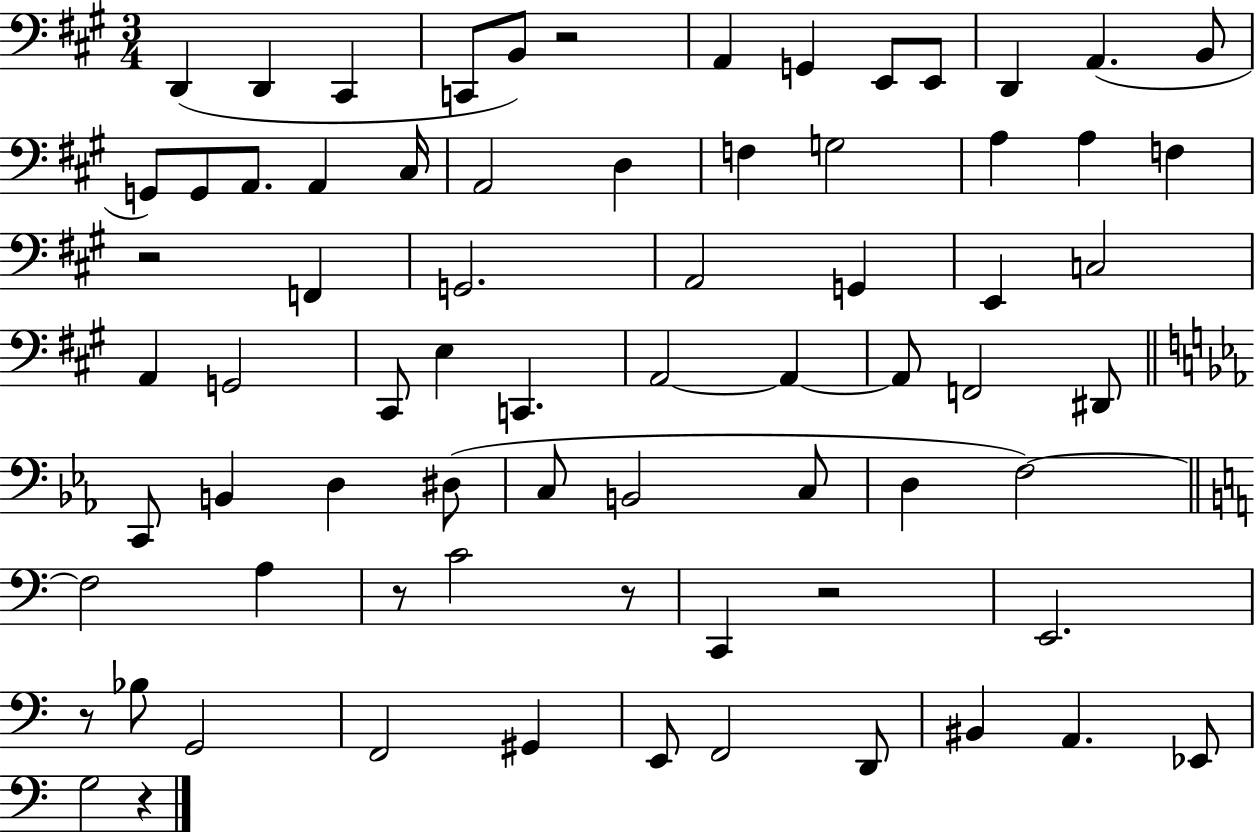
X:1
T:
M:3/4
L:1/8
K:A clef=bass
(D,,2 D,,2 C,,2 | =C,, B,,) z4 | A,,2 =G,,2 E,, E,, | D,,2 (A,,3 B,, |
=G,,) =G,, A,,3/2 A,,2 C,/2 | A,,4 D,2 | =F,2 =G,4 | A,2 A,2 =F,2 |
z4 =F,,2 | =G,,6 | A,,4 =G,,2 | E,,2 =C,4 |
A,,2 =G,,4 | C,, E,2 =C,,3 | A,,4- A,,2- | A,, =F,,4 ^D,, ||
K:Eb clef=bass
C,, =B,,2 D,2 (^D, | C, =B,,4 C, | D,2 F,4-) ||
K:Am clef=bass
F,4 A,2 | z C4 z | C,,2 z4 | E,,6 |
z _B, G,,4 | F,,4 ^G,,2 | E,, F,,4 D,, | ^B,,2 A,,3 _E,, |
G,4 z2 |]